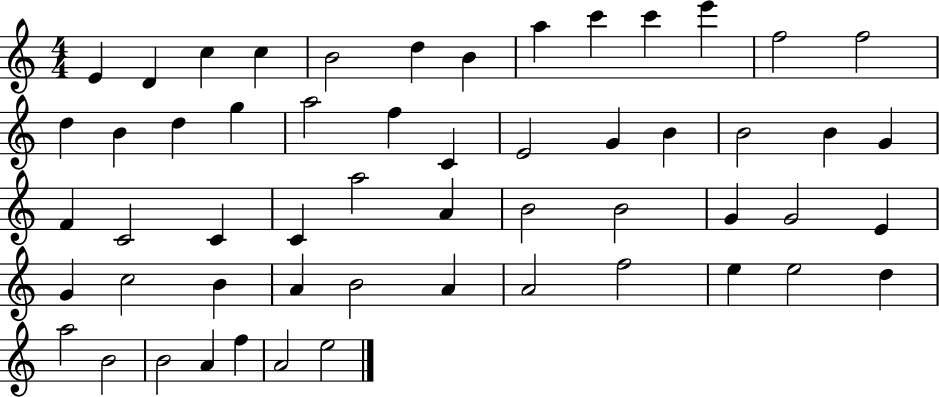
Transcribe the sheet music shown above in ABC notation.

X:1
T:
M:4/4
L:1/8
K:C
E2 D2 c2 c2 | B4 d2 B2 | a2 c'2 c'2 e'2 | f4 f4 |
d2 B2 d2 g2 | a4 f2 C2 | E4 G2 B2 | B4 B2 G2 |
F2 C4 C2 | C2 a4 A2 | B4 B4 | G2 G4 E2 |
G2 c4 B2 | A2 B4 A2 | A4 f4 | e2 e4 d2 |
a4 B4 | B4 A2 f2 | A4 e4 |]